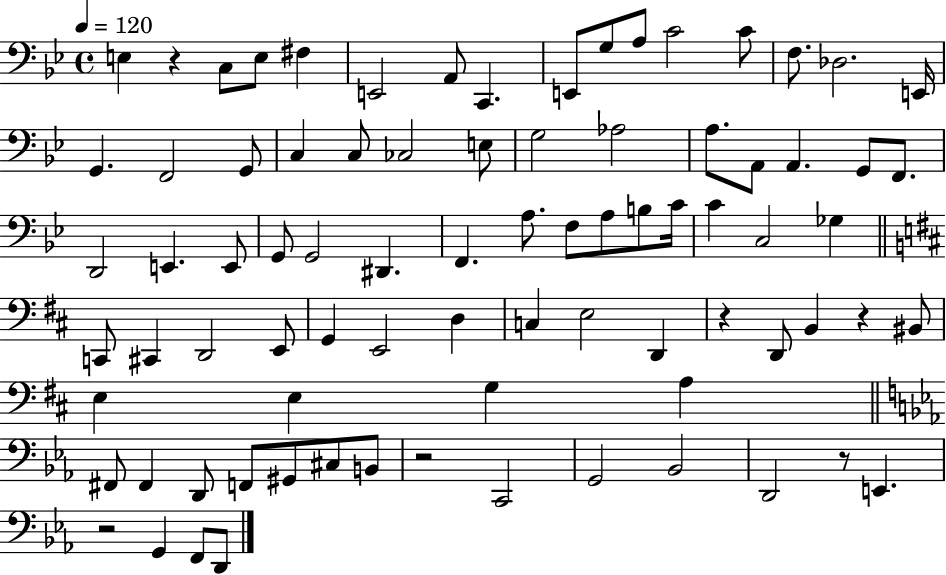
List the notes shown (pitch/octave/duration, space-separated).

E3/q R/q C3/e E3/e F#3/q E2/h A2/e C2/q. E2/e G3/e A3/e C4/h C4/e F3/e. Db3/h. E2/s G2/q. F2/h G2/e C3/q C3/e Cb3/h E3/e G3/h Ab3/h A3/e. A2/e A2/q. G2/e F2/e. D2/h E2/q. E2/e G2/e G2/h D#2/q. F2/q. A3/e. F3/e A3/e B3/e C4/s C4/q C3/h Gb3/q C2/e C#2/q D2/h E2/e G2/q E2/h D3/q C3/q E3/h D2/q R/q D2/e B2/q R/q B#2/e E3/q E3/q G3/q A3/q F#2/e F#2/q D2/e F2/e G#2/e C#3/e B2/e R/h C2/h G2/h Bb2/h D2/h R/e E2/q. R/h G2/q F2/e D2/e